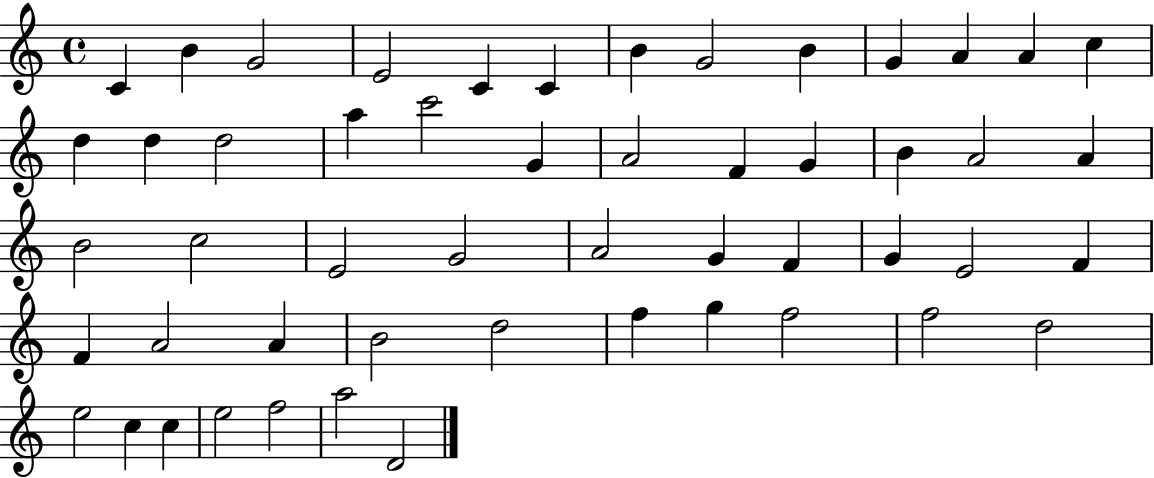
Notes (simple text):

C4/q B4/q G4/h E4/h C4/q C4/q B4/q G4/h B4/q G4/q A4/q A4/q C5/q D5/q D5/q D5/h A5/q C6/h G4/q A4/h F4/q G4/q B4/q A4/h A4/q B4/h C5/h E4/h G4/h A4/h G4/q F4/q G4/q E4/h F4/q F4/q A4/h A4/q B4/h D5/h F5/q G5/q F5/h F5/h D5/h E5/h C5/q C5/q E5/h F5/h A5/h D4/h